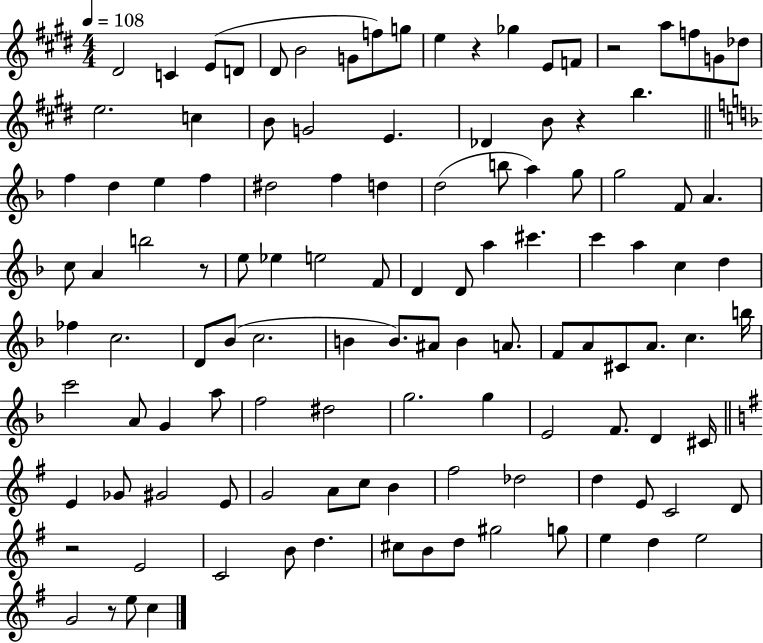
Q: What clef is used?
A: treble